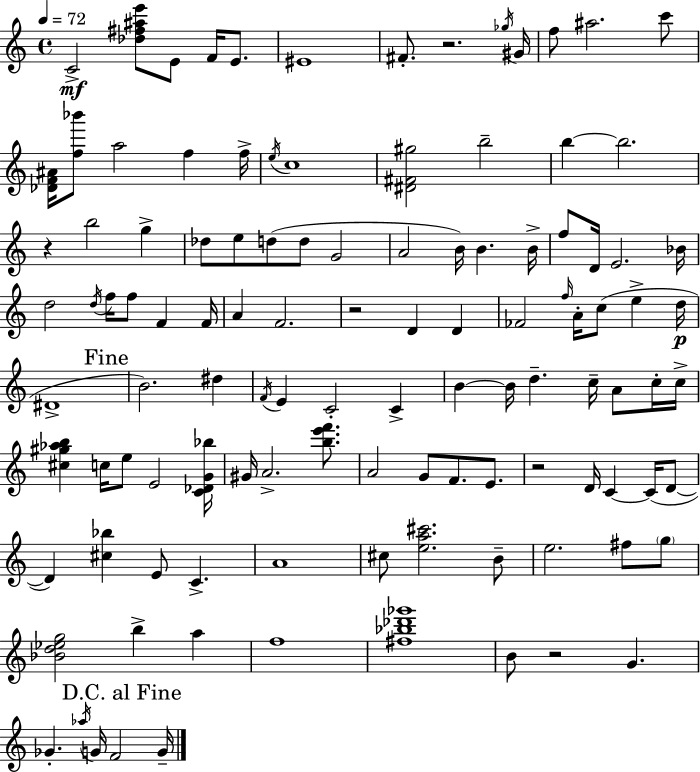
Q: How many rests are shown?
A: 5